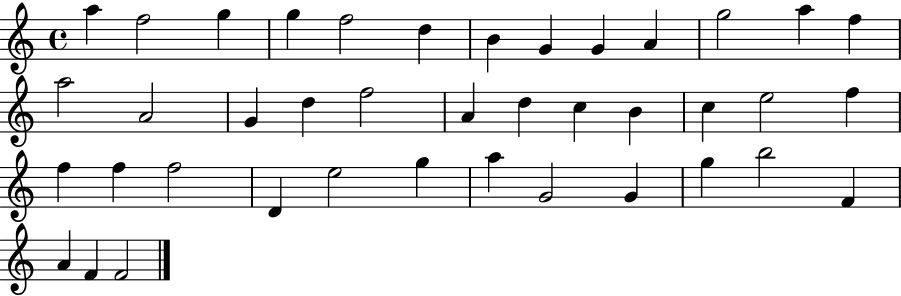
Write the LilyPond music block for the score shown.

{
  \clef treble
  \time 4/4
  \defaultTimeSignature
  \key c \major
  a''4 f''2 g''4 | g''4 f''2 d''4 | b'4 g'4 g'4 a'4 | g''2 a''4 f''4 | \break a''2 a'2 | g'4 d''4 f''2 | a'4 d''4 c''4 b'4 | c''4 e''2 f''4 | \break f''4 f''4 f''2 | d'4 e''2 g''4 | a''4 g'2 g'4 | g''4 b''2 f'4 | \break a'4 f'4 f'2 | \bar "|."
}